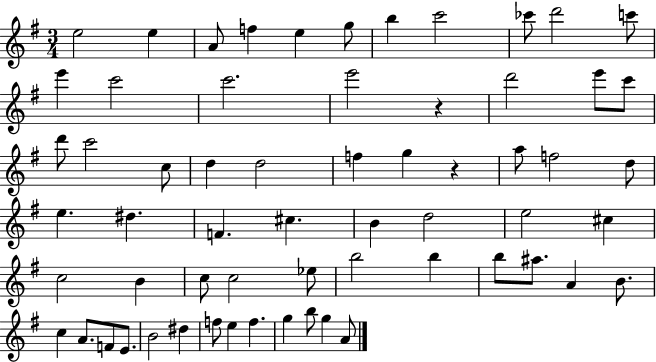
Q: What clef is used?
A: treble